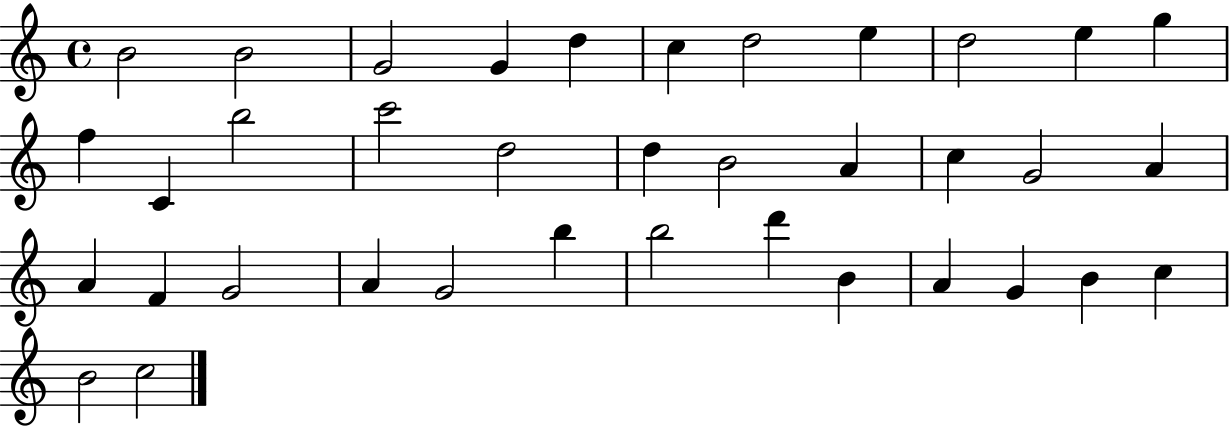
X:1
T:
M:C
L:1/8
K:C
B4 B4 | G4 G2 d2 | c2 d4 e2 | d4 e2 g2 |
f2 C2 b4 | c'4 d4 | d2 B4 A2 | c2 G4 A2 |
A2 F2 G4 | A2 G4 b2 | b4 d'2 B2 | A2 G2 B2 c2 |
B4 c4 |]